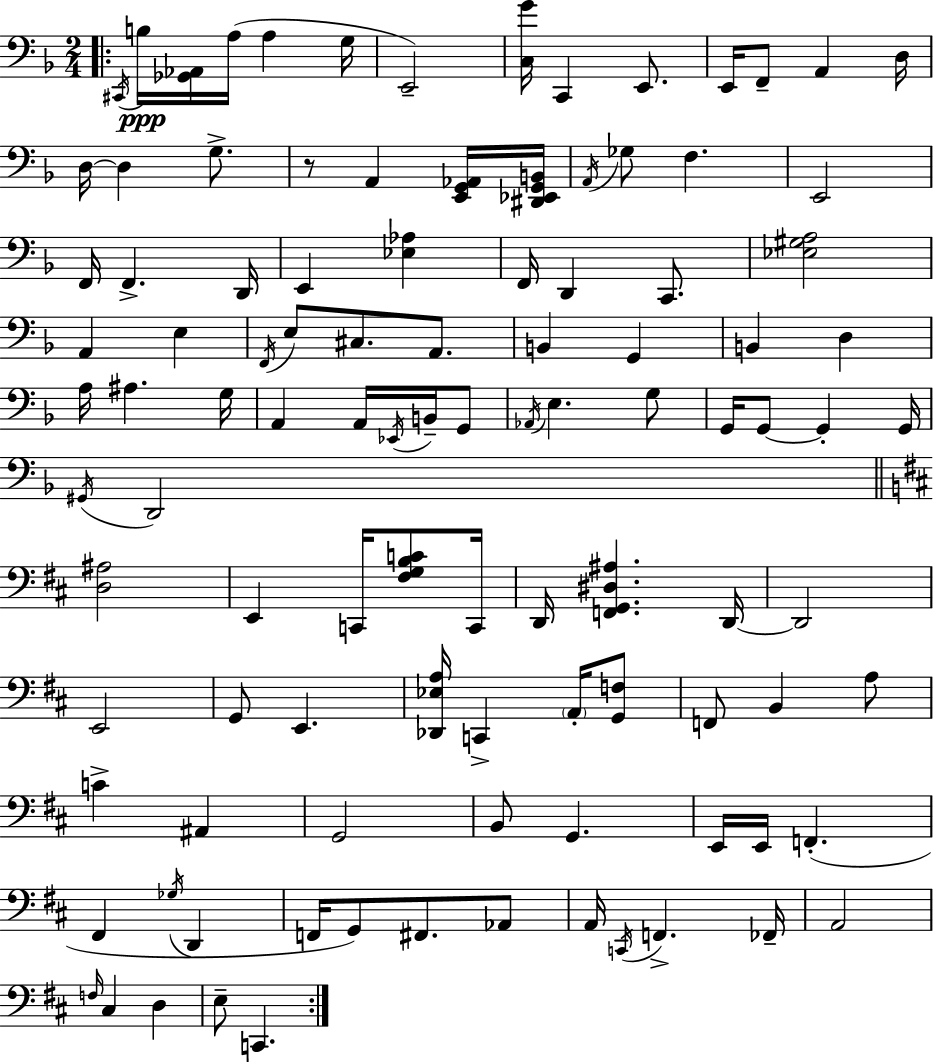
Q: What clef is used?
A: bass